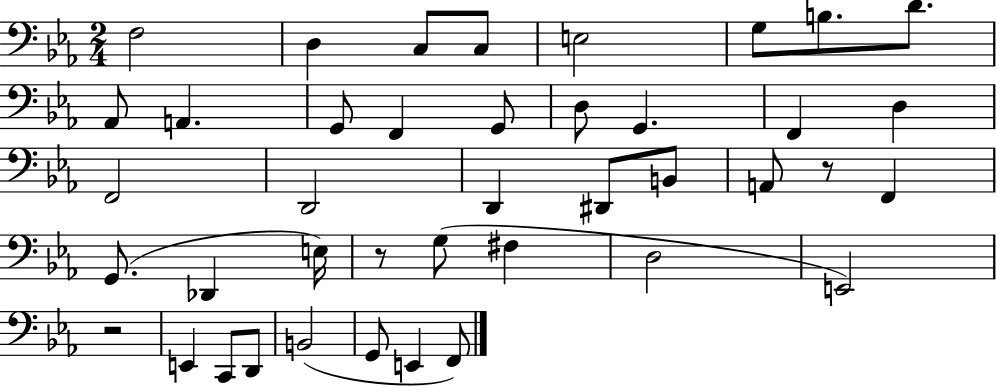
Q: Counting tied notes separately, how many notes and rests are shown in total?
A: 41